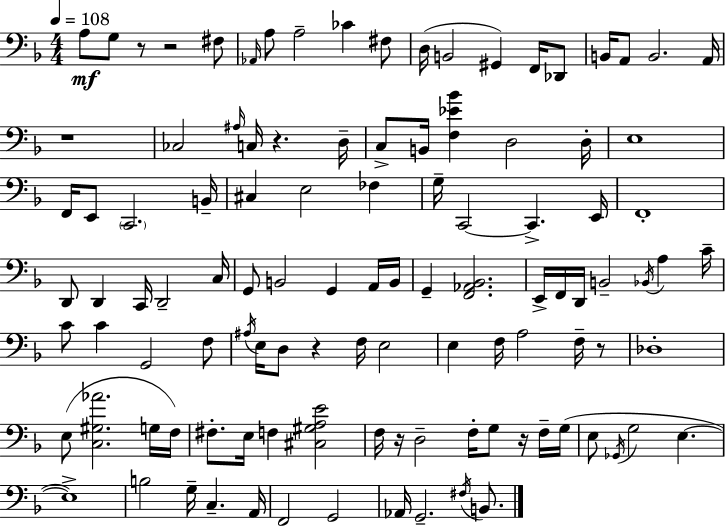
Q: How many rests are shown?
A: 8